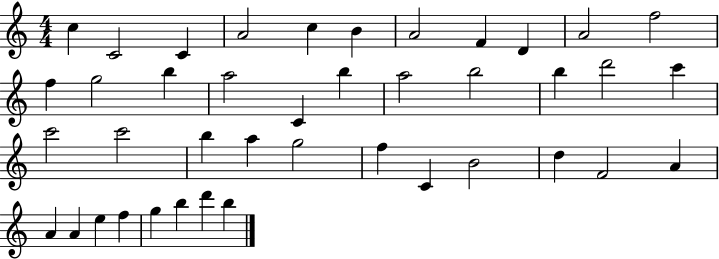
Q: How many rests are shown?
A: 0